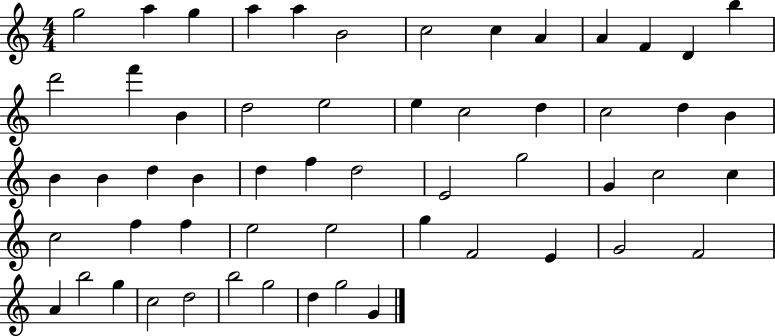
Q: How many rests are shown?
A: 0